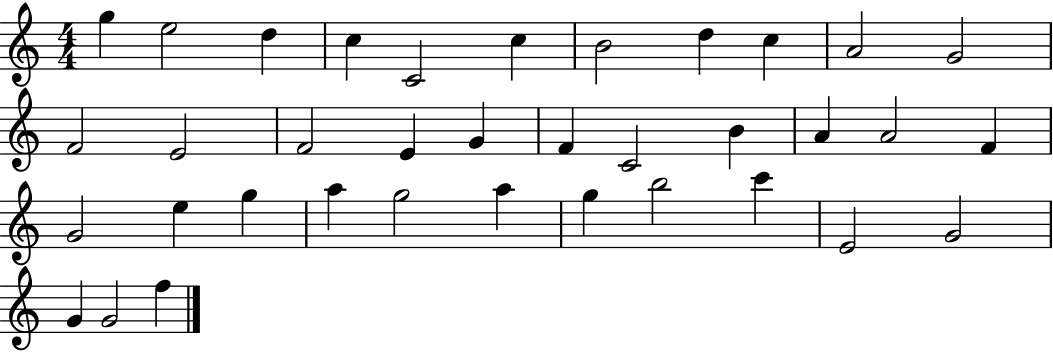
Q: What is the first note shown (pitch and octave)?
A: G5